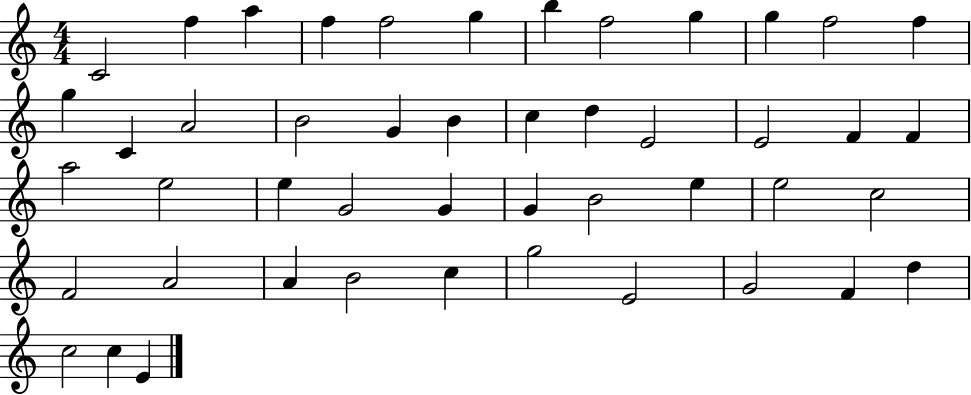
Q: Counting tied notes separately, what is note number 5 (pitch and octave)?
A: F5